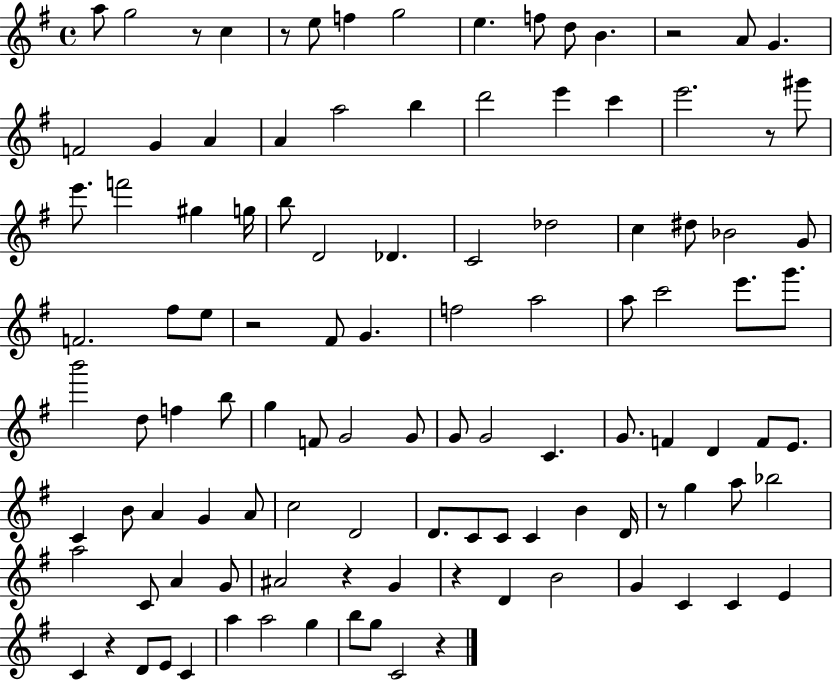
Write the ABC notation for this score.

X:1
T:
M:C
L:1/8
K:G
a g4 z c2 | z e =f2 g4 | e3 =f d B3 | z4 A G3 |
=F4 G2 A2 | A2 a4 b2 | d'4 e'2 c'2 | e'6 z ^g' |
e'3/2 =f'4 ^g2 =g/2 | b D4 _D3 | C4 _d4 | c2 ^d _B4 G |
=F6 ^f e | z4 F G3 | =f4 a4 | a c'4 e'3/2 g'3/2 |
b'4 d =f2 b | g2 =F G4 G | G G4 C3 | G3/2 =F2 D2 =F E3/2 |
C2 B A2 G2 A | c4 D4 | D3/2 C C C2 B2 D/2 | z g2 a _b4 |
a4 C A2 G | ^A4 z2 G2 | z2 D2 B4 | G2 C2 C2 E2 |
C2 z2 D E C2 | a2 a4 g2 | b g C4 z2 |]